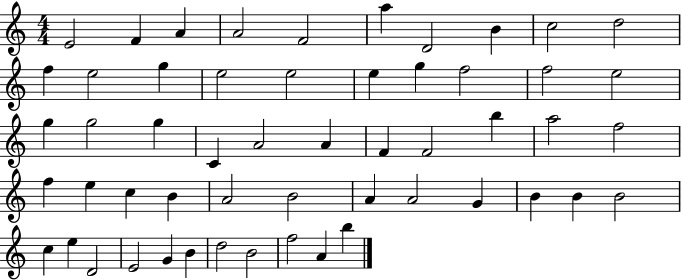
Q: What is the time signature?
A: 4/4